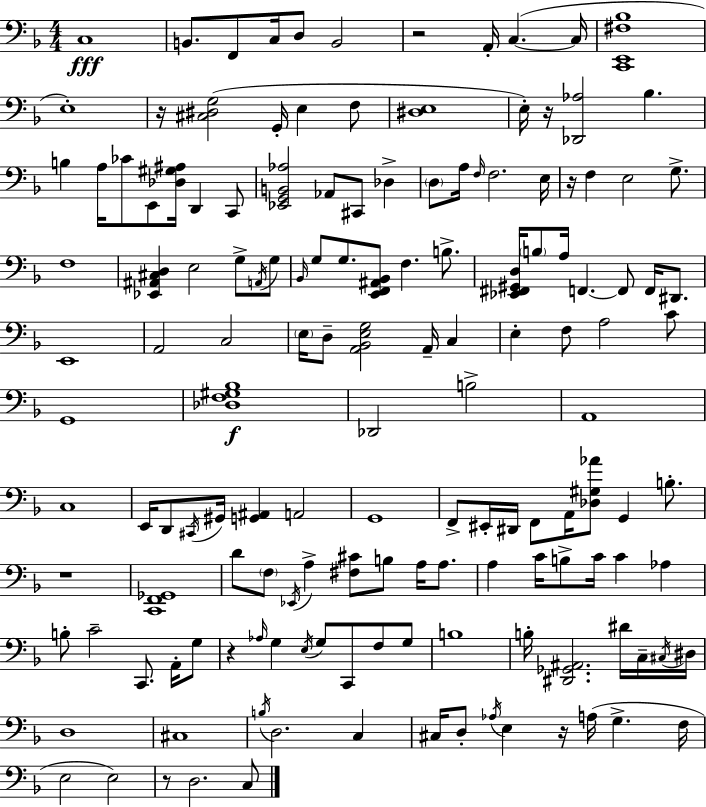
X:1
T:
M:4/4
L:1/8
K:Dm clef=bass
!fff!C,8 | =B,,3/2 F,, C,/2 D, =B,,4 | z4 .A,,/2 (C,3- C,/2 | [C,,E,,^F,B,]8 |
.E,8) | z/2 ([^C,^D,G,]4 .G,,/2 E,2 F, | [^D,E,]8 | .E,/2) z/2 [_D,,_A,]4 B,3 |
=B,2 A,/2 _C E,, [_D,^G,^A,]/2 =D,,2 =C,, | [_E,,G,,=B,,_A,]4 _A,, ^C,, !accent!_D,2 | D, A,/2 {F,/2} F,6 E,/2 | z/2 F,2 E,4 !accent!G,3/2 |
F,8 | [_E,,^A,,^C,D,]2 =E,4 !accent!G, {/=A,,/2} G, | {B,,/2} G, G,3/2 [E,,F,,^A,,B,,] F,3 !accent!=B,3/2 | [_E,,^F,,^G,,D,]/2 =B, A,/2 =F,,3- =F,, =F,,/2 ^D,,3/2 |
E,,8 | A,,4 C,4 | E,/2 !tenuto!D, [A,,B,,E,G,]4 !tenuto!A,,/2 C,2 | .E,2 F, A,4 C |
G,,8 | !f![_D,F,^G,B,]8 | _D,,4 !accent!=B,4 | A,,8 |
C,8 | E,,/2 D,, {/^C,,/2} ^G,,/2 [=G,,^A,,]2 =A,,4 | G,,8 | !accent!F,, .^E,,/2 ^D,,/2 F,, A,,/2 [_D,^G,_A] =G,,2 .=B,3/2 |
z8 | [C,,F,,_G,,]8 | D F, {/_E,,/2} !accent!A,2 [^F,^C] =B, A,/2 A,3/2 | A,2 C/2 !accent!=B, C/2 C2 _A,2 |
.=B, !tenuto!C4 C,,3/2 .A,,/2 G, | z2 {_A,/2} G,2 {/E,/2} G, C,, F, G, | =B,8 | .=B,/2 [^D,,_G,,^A,,]6 ^D/2 !tenuto!C,/2 {/^C,/2} ^D,/2 |
D,8 | ^C,8 | {/=B,/2} D,6 C,2 | ^C,/2 .D, {/_A,/2} E,2 z/2 (=A,/2 !accent!G,3 F,/2 |
E,4 E,4) | z D,6 C, |]